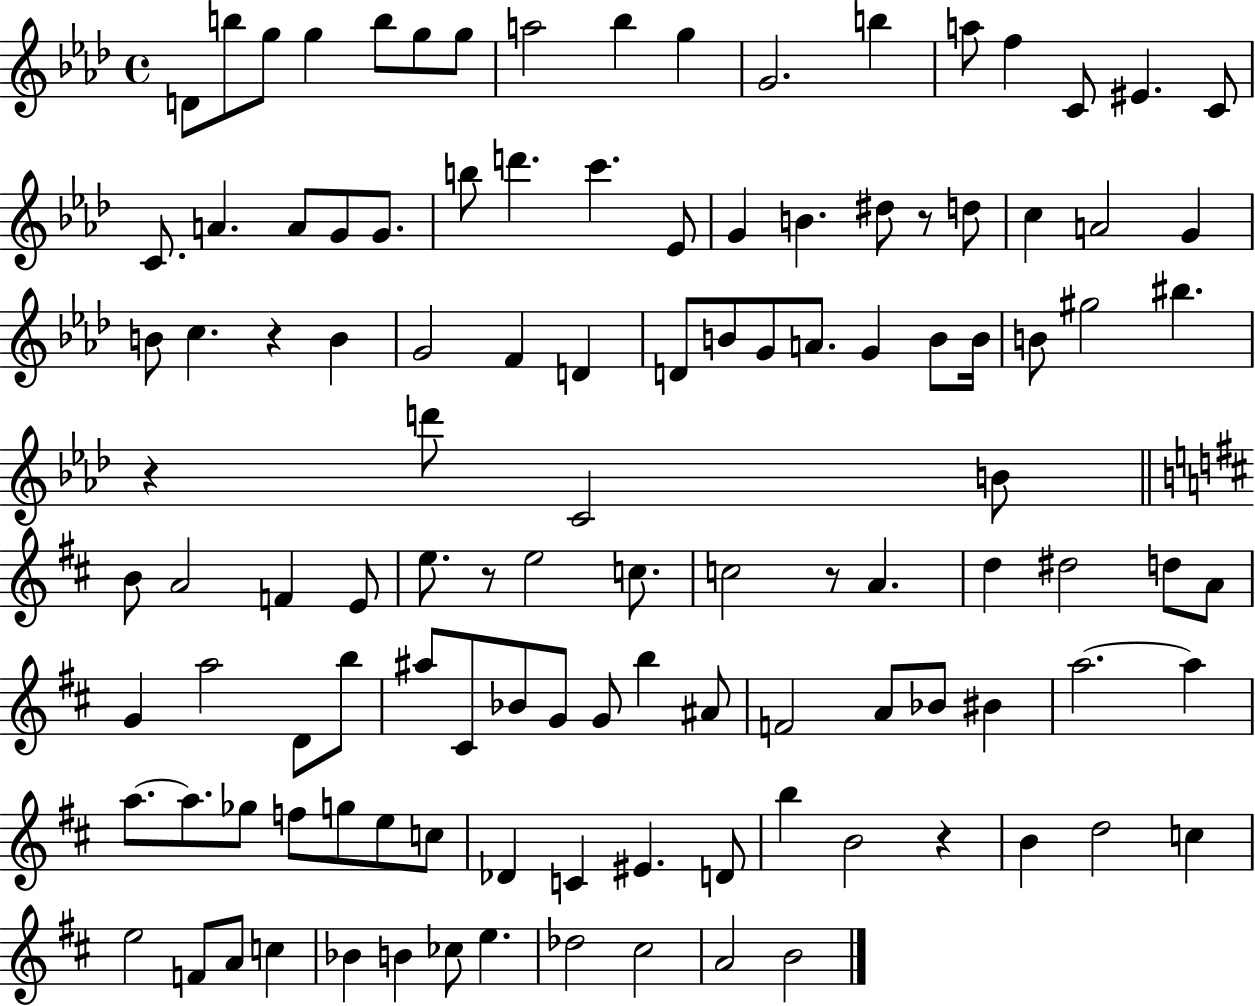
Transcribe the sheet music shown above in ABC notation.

X:1
T:
M:C
L:1/8
K:Ab
=D =b g g2 =b g g | =a4 b2 g2 | G6 =b2 | =a f2 C ^E3 C |
C3/2 =A3 =A G G3/2 | =b =d'3 c'3 E | G2 =B3 ^d z =d | c2 =A4 G2 |
=B c3 z2 =B2 | G4 F2 =D2 | =D =B G =A3/2 G2 =B =B/2 | =B ^g4 ^b3 |
z2 =d' C4 =B ||
K:D
B A4 =F2 E | e3/2 z e4 =c3/2 | =c4 z A3 | d2 ^d4 =d A |
G2 a4 D b | ^a C _B G G =b2 ^A | =F4 A _B ^B2 | a6- a2 |
a3/2- a3/2 _g =f =g e =c | _D2 =C2 ^E3 =D | b2 B4 z2 | B2 d4 =c2 |
e4 =F A =c2 | _B2 =B2 _c e3 | _d4 c4 | A4 B4 |]